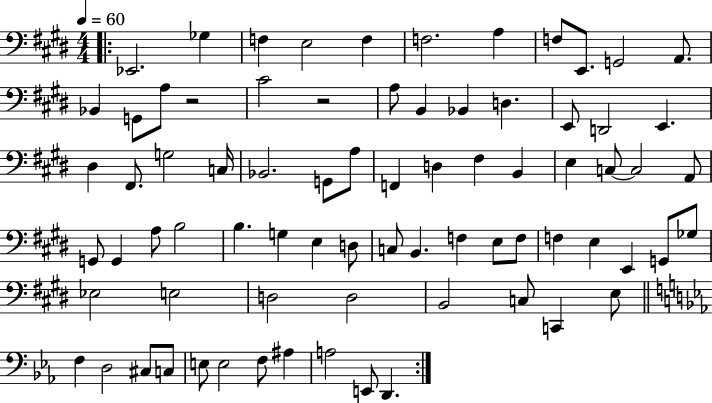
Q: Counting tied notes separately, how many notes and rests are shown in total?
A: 76